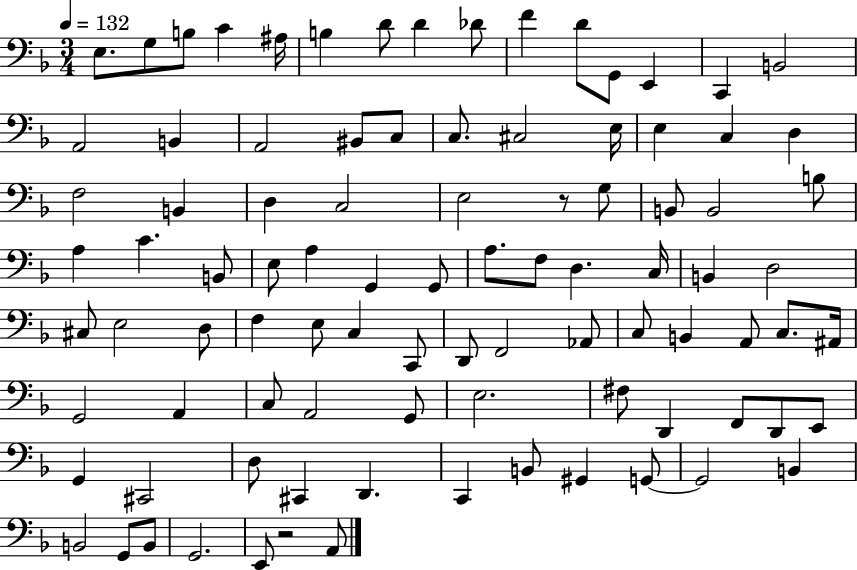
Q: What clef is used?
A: bass